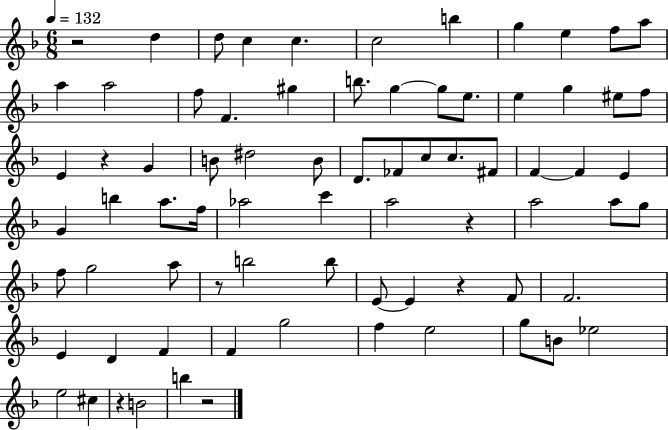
X:1
T:
M:6/8
L:1/8
Q:1/4=132
K:F
z4 d2 | d c2 c3 | c4 =b2 | g2 e2 f a |
a2 a4 | f F3 ^g2 | =b3/2 g2- g e3/2 | e2 g2 ^e f |
E2 z2 G2 | =B ^d4 =B | D3/2 _F c c3/2 ^F | F2- F2 E2 |
G2 =b2 a3/2 f/2 | _a4 c'2 | a4 z2 | a4 a g |
f g4 a | z =b4 =b | E- E2 z2 F | F6 |
E2 D2 F2 | F2 g4 | f2 e4 | g =B _e4 |
e4 ^c2 | z2 =B4 | =b2 z4 |]